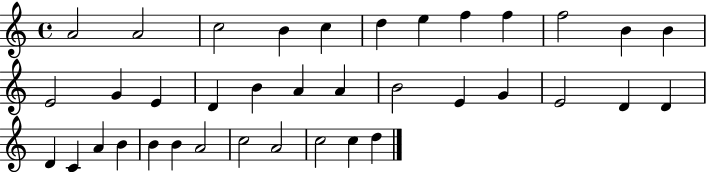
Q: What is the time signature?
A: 4/4